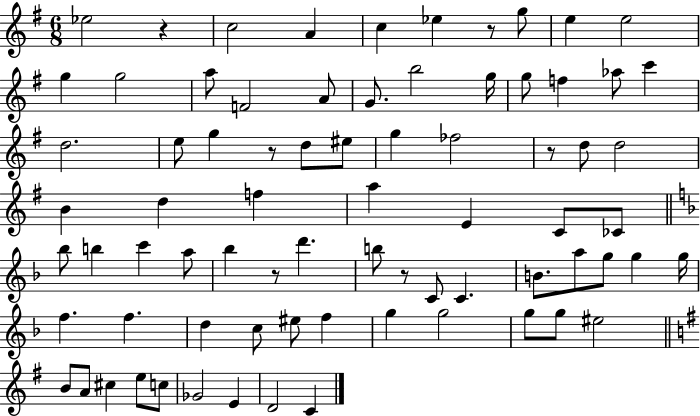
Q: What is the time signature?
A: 6/8